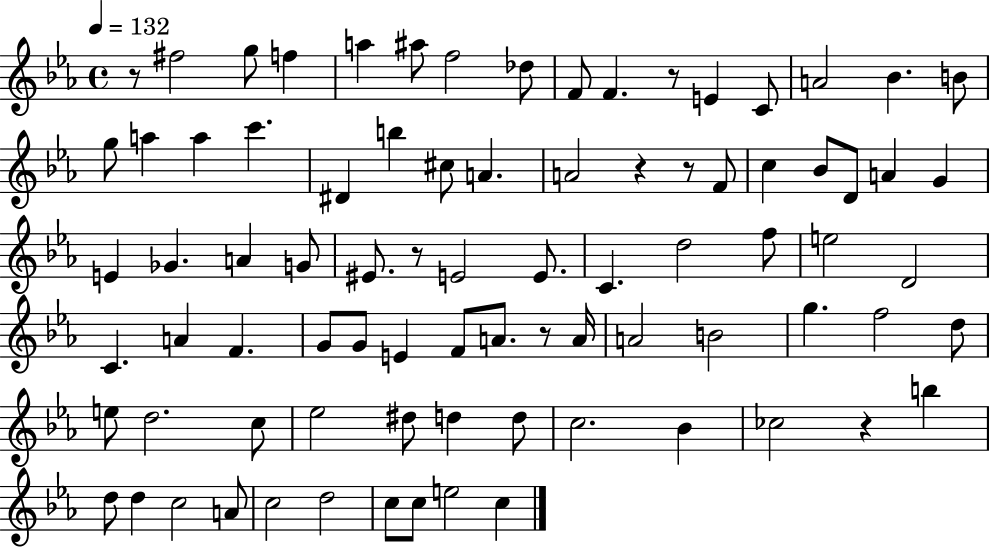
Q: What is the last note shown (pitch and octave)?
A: C5